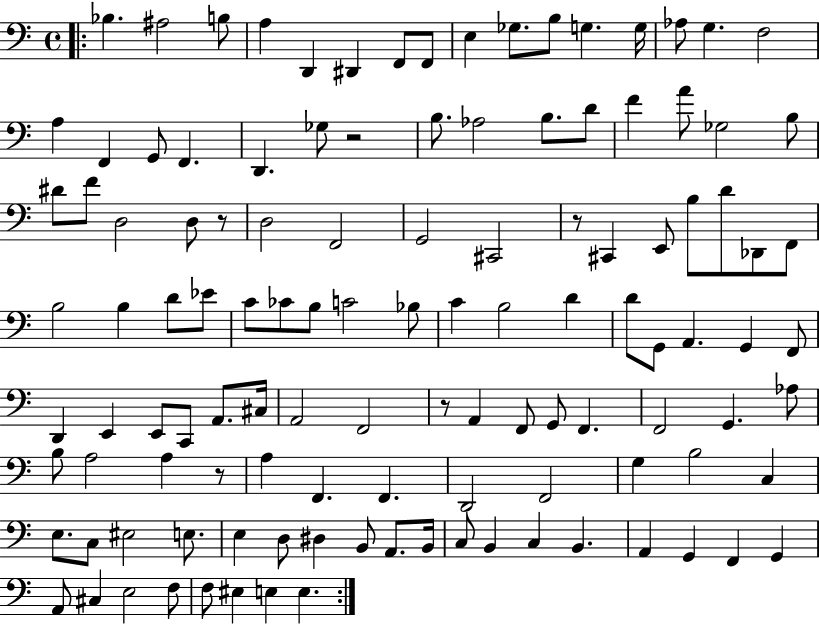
Bb3/q. A#3/h B3/e A3/q D2/q D#2/q F2/e F2/e E3/q Gb3/e. B3/e G3/q. G3/s Ab3/e G3/q. F3/h A3/q F2/q G2/e F2/q. D2/q. Gb3/e R/h B3/e. Ab3/h B3/e. D4/e F4/q A4/e Gb3/h B3/e D#4/e F4/e D3/h D3/e R/e D3/h F2/h G2/h C#2/h R/e C#2/q E2/e B3/e D4/e Db2/e F2/e B3/h B3/q D4/e Eb4/e C4/e Cb4/e B3/e C4/h Bb3/e C4/q B3/h D4/q D4/e G2/e A2/q. G2/q F2/e D2/q E2/q E2/e C2/e A2/e. C#3/s A2/h F2/h R/e A2/q F2/e G2/e F2/q. F2/h G2/q. Ab3/e B3/e A3/h A3/q R/e A3/q F2/q. F2/q. D2/h F2/h G3/q B3/h C3/q E3/e. C3/e E#3/h E3/e. E3/q D3/e D#3/q B2/e A2/e. B2/s C3/e B2/q C3/q B2/q. A2/q G2/q F2/q G2/q A2/e C#3/q E3/h F3/e F3/e E#3/q E3/q E3/q.